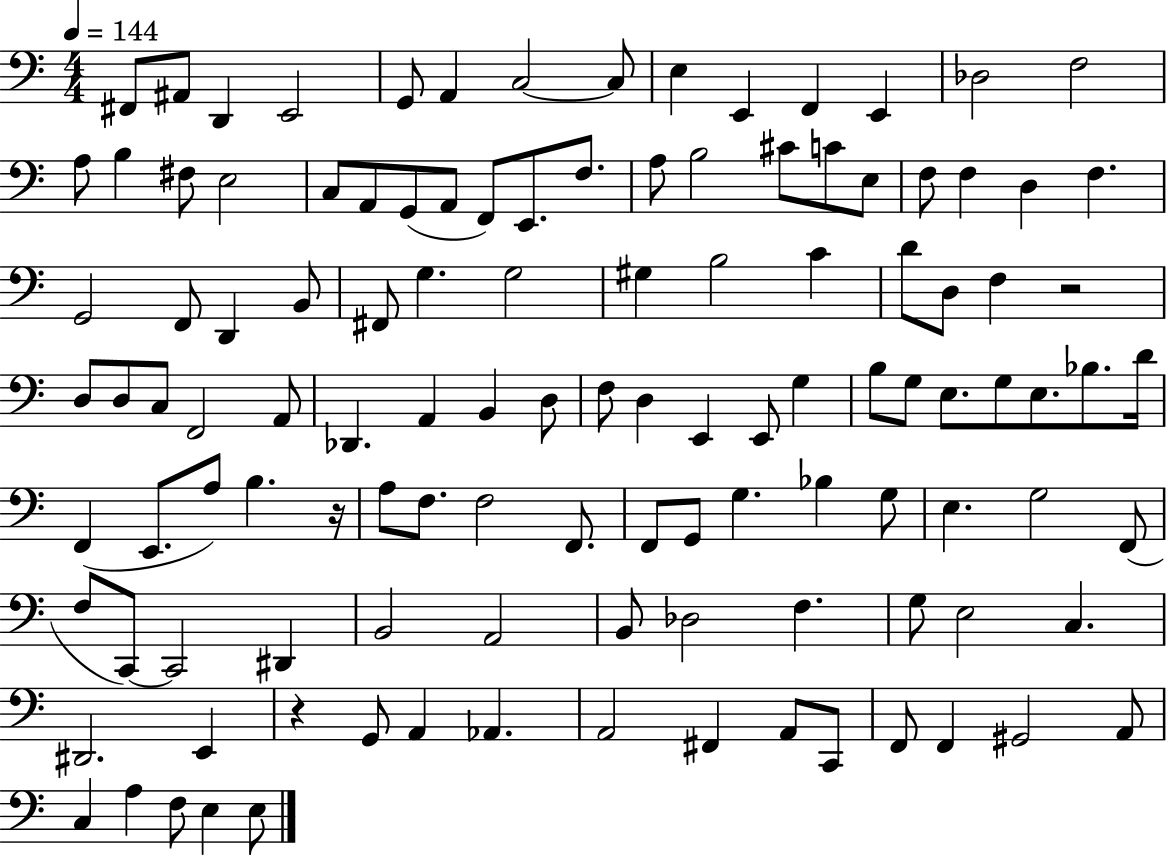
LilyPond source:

{
  \clef bass
  \numericTimeSignature
  \time 4/4
  \key c \major
  \tempo 4 = 144
  fis,8 ais,8 d,4 e,2 | g,8 a,4 c2~ c8 | e4 e,4 f,4 e,4 | des2 f2 | \break a8 b4 fis8 e2 | c8 a,8 g,8( a,8 f,8) e,8. f8. | a8 b2 cis'8 c'8 e8 | f8 f4 d4 f4. | \break g,2 f,8 d,4 b,8 | fis,8 g4. g2 | gis4 b2 c'4 | d'8 d8 f4 r2 | \break d8 d8 c8 f,2 a,8 | des,4. a,4 b,4 d8 | f8 d4 e,4 e,8 g4 | b8 g8 e8. g8 e8. bes8. d'16 | \break f,4( e,8. a8) b4. r16 | a8 f8. f2 f,8. | f,8 g,8 g4. bes4 g8 | e4. g2 f,8( | \break f8 c,8~) c,2 dis,4 | b,2 a,2 | b,8 des2 f4. | g8 e2 c4. | \break dis,2. e,4 | r4 g,8 a,4 aes,4. | a,2 fis,4 a,8 c,8 | f,8 f,4 gis,2 a,8 | \break c4 a4 f8 e4 e8 | \bar "|."
}